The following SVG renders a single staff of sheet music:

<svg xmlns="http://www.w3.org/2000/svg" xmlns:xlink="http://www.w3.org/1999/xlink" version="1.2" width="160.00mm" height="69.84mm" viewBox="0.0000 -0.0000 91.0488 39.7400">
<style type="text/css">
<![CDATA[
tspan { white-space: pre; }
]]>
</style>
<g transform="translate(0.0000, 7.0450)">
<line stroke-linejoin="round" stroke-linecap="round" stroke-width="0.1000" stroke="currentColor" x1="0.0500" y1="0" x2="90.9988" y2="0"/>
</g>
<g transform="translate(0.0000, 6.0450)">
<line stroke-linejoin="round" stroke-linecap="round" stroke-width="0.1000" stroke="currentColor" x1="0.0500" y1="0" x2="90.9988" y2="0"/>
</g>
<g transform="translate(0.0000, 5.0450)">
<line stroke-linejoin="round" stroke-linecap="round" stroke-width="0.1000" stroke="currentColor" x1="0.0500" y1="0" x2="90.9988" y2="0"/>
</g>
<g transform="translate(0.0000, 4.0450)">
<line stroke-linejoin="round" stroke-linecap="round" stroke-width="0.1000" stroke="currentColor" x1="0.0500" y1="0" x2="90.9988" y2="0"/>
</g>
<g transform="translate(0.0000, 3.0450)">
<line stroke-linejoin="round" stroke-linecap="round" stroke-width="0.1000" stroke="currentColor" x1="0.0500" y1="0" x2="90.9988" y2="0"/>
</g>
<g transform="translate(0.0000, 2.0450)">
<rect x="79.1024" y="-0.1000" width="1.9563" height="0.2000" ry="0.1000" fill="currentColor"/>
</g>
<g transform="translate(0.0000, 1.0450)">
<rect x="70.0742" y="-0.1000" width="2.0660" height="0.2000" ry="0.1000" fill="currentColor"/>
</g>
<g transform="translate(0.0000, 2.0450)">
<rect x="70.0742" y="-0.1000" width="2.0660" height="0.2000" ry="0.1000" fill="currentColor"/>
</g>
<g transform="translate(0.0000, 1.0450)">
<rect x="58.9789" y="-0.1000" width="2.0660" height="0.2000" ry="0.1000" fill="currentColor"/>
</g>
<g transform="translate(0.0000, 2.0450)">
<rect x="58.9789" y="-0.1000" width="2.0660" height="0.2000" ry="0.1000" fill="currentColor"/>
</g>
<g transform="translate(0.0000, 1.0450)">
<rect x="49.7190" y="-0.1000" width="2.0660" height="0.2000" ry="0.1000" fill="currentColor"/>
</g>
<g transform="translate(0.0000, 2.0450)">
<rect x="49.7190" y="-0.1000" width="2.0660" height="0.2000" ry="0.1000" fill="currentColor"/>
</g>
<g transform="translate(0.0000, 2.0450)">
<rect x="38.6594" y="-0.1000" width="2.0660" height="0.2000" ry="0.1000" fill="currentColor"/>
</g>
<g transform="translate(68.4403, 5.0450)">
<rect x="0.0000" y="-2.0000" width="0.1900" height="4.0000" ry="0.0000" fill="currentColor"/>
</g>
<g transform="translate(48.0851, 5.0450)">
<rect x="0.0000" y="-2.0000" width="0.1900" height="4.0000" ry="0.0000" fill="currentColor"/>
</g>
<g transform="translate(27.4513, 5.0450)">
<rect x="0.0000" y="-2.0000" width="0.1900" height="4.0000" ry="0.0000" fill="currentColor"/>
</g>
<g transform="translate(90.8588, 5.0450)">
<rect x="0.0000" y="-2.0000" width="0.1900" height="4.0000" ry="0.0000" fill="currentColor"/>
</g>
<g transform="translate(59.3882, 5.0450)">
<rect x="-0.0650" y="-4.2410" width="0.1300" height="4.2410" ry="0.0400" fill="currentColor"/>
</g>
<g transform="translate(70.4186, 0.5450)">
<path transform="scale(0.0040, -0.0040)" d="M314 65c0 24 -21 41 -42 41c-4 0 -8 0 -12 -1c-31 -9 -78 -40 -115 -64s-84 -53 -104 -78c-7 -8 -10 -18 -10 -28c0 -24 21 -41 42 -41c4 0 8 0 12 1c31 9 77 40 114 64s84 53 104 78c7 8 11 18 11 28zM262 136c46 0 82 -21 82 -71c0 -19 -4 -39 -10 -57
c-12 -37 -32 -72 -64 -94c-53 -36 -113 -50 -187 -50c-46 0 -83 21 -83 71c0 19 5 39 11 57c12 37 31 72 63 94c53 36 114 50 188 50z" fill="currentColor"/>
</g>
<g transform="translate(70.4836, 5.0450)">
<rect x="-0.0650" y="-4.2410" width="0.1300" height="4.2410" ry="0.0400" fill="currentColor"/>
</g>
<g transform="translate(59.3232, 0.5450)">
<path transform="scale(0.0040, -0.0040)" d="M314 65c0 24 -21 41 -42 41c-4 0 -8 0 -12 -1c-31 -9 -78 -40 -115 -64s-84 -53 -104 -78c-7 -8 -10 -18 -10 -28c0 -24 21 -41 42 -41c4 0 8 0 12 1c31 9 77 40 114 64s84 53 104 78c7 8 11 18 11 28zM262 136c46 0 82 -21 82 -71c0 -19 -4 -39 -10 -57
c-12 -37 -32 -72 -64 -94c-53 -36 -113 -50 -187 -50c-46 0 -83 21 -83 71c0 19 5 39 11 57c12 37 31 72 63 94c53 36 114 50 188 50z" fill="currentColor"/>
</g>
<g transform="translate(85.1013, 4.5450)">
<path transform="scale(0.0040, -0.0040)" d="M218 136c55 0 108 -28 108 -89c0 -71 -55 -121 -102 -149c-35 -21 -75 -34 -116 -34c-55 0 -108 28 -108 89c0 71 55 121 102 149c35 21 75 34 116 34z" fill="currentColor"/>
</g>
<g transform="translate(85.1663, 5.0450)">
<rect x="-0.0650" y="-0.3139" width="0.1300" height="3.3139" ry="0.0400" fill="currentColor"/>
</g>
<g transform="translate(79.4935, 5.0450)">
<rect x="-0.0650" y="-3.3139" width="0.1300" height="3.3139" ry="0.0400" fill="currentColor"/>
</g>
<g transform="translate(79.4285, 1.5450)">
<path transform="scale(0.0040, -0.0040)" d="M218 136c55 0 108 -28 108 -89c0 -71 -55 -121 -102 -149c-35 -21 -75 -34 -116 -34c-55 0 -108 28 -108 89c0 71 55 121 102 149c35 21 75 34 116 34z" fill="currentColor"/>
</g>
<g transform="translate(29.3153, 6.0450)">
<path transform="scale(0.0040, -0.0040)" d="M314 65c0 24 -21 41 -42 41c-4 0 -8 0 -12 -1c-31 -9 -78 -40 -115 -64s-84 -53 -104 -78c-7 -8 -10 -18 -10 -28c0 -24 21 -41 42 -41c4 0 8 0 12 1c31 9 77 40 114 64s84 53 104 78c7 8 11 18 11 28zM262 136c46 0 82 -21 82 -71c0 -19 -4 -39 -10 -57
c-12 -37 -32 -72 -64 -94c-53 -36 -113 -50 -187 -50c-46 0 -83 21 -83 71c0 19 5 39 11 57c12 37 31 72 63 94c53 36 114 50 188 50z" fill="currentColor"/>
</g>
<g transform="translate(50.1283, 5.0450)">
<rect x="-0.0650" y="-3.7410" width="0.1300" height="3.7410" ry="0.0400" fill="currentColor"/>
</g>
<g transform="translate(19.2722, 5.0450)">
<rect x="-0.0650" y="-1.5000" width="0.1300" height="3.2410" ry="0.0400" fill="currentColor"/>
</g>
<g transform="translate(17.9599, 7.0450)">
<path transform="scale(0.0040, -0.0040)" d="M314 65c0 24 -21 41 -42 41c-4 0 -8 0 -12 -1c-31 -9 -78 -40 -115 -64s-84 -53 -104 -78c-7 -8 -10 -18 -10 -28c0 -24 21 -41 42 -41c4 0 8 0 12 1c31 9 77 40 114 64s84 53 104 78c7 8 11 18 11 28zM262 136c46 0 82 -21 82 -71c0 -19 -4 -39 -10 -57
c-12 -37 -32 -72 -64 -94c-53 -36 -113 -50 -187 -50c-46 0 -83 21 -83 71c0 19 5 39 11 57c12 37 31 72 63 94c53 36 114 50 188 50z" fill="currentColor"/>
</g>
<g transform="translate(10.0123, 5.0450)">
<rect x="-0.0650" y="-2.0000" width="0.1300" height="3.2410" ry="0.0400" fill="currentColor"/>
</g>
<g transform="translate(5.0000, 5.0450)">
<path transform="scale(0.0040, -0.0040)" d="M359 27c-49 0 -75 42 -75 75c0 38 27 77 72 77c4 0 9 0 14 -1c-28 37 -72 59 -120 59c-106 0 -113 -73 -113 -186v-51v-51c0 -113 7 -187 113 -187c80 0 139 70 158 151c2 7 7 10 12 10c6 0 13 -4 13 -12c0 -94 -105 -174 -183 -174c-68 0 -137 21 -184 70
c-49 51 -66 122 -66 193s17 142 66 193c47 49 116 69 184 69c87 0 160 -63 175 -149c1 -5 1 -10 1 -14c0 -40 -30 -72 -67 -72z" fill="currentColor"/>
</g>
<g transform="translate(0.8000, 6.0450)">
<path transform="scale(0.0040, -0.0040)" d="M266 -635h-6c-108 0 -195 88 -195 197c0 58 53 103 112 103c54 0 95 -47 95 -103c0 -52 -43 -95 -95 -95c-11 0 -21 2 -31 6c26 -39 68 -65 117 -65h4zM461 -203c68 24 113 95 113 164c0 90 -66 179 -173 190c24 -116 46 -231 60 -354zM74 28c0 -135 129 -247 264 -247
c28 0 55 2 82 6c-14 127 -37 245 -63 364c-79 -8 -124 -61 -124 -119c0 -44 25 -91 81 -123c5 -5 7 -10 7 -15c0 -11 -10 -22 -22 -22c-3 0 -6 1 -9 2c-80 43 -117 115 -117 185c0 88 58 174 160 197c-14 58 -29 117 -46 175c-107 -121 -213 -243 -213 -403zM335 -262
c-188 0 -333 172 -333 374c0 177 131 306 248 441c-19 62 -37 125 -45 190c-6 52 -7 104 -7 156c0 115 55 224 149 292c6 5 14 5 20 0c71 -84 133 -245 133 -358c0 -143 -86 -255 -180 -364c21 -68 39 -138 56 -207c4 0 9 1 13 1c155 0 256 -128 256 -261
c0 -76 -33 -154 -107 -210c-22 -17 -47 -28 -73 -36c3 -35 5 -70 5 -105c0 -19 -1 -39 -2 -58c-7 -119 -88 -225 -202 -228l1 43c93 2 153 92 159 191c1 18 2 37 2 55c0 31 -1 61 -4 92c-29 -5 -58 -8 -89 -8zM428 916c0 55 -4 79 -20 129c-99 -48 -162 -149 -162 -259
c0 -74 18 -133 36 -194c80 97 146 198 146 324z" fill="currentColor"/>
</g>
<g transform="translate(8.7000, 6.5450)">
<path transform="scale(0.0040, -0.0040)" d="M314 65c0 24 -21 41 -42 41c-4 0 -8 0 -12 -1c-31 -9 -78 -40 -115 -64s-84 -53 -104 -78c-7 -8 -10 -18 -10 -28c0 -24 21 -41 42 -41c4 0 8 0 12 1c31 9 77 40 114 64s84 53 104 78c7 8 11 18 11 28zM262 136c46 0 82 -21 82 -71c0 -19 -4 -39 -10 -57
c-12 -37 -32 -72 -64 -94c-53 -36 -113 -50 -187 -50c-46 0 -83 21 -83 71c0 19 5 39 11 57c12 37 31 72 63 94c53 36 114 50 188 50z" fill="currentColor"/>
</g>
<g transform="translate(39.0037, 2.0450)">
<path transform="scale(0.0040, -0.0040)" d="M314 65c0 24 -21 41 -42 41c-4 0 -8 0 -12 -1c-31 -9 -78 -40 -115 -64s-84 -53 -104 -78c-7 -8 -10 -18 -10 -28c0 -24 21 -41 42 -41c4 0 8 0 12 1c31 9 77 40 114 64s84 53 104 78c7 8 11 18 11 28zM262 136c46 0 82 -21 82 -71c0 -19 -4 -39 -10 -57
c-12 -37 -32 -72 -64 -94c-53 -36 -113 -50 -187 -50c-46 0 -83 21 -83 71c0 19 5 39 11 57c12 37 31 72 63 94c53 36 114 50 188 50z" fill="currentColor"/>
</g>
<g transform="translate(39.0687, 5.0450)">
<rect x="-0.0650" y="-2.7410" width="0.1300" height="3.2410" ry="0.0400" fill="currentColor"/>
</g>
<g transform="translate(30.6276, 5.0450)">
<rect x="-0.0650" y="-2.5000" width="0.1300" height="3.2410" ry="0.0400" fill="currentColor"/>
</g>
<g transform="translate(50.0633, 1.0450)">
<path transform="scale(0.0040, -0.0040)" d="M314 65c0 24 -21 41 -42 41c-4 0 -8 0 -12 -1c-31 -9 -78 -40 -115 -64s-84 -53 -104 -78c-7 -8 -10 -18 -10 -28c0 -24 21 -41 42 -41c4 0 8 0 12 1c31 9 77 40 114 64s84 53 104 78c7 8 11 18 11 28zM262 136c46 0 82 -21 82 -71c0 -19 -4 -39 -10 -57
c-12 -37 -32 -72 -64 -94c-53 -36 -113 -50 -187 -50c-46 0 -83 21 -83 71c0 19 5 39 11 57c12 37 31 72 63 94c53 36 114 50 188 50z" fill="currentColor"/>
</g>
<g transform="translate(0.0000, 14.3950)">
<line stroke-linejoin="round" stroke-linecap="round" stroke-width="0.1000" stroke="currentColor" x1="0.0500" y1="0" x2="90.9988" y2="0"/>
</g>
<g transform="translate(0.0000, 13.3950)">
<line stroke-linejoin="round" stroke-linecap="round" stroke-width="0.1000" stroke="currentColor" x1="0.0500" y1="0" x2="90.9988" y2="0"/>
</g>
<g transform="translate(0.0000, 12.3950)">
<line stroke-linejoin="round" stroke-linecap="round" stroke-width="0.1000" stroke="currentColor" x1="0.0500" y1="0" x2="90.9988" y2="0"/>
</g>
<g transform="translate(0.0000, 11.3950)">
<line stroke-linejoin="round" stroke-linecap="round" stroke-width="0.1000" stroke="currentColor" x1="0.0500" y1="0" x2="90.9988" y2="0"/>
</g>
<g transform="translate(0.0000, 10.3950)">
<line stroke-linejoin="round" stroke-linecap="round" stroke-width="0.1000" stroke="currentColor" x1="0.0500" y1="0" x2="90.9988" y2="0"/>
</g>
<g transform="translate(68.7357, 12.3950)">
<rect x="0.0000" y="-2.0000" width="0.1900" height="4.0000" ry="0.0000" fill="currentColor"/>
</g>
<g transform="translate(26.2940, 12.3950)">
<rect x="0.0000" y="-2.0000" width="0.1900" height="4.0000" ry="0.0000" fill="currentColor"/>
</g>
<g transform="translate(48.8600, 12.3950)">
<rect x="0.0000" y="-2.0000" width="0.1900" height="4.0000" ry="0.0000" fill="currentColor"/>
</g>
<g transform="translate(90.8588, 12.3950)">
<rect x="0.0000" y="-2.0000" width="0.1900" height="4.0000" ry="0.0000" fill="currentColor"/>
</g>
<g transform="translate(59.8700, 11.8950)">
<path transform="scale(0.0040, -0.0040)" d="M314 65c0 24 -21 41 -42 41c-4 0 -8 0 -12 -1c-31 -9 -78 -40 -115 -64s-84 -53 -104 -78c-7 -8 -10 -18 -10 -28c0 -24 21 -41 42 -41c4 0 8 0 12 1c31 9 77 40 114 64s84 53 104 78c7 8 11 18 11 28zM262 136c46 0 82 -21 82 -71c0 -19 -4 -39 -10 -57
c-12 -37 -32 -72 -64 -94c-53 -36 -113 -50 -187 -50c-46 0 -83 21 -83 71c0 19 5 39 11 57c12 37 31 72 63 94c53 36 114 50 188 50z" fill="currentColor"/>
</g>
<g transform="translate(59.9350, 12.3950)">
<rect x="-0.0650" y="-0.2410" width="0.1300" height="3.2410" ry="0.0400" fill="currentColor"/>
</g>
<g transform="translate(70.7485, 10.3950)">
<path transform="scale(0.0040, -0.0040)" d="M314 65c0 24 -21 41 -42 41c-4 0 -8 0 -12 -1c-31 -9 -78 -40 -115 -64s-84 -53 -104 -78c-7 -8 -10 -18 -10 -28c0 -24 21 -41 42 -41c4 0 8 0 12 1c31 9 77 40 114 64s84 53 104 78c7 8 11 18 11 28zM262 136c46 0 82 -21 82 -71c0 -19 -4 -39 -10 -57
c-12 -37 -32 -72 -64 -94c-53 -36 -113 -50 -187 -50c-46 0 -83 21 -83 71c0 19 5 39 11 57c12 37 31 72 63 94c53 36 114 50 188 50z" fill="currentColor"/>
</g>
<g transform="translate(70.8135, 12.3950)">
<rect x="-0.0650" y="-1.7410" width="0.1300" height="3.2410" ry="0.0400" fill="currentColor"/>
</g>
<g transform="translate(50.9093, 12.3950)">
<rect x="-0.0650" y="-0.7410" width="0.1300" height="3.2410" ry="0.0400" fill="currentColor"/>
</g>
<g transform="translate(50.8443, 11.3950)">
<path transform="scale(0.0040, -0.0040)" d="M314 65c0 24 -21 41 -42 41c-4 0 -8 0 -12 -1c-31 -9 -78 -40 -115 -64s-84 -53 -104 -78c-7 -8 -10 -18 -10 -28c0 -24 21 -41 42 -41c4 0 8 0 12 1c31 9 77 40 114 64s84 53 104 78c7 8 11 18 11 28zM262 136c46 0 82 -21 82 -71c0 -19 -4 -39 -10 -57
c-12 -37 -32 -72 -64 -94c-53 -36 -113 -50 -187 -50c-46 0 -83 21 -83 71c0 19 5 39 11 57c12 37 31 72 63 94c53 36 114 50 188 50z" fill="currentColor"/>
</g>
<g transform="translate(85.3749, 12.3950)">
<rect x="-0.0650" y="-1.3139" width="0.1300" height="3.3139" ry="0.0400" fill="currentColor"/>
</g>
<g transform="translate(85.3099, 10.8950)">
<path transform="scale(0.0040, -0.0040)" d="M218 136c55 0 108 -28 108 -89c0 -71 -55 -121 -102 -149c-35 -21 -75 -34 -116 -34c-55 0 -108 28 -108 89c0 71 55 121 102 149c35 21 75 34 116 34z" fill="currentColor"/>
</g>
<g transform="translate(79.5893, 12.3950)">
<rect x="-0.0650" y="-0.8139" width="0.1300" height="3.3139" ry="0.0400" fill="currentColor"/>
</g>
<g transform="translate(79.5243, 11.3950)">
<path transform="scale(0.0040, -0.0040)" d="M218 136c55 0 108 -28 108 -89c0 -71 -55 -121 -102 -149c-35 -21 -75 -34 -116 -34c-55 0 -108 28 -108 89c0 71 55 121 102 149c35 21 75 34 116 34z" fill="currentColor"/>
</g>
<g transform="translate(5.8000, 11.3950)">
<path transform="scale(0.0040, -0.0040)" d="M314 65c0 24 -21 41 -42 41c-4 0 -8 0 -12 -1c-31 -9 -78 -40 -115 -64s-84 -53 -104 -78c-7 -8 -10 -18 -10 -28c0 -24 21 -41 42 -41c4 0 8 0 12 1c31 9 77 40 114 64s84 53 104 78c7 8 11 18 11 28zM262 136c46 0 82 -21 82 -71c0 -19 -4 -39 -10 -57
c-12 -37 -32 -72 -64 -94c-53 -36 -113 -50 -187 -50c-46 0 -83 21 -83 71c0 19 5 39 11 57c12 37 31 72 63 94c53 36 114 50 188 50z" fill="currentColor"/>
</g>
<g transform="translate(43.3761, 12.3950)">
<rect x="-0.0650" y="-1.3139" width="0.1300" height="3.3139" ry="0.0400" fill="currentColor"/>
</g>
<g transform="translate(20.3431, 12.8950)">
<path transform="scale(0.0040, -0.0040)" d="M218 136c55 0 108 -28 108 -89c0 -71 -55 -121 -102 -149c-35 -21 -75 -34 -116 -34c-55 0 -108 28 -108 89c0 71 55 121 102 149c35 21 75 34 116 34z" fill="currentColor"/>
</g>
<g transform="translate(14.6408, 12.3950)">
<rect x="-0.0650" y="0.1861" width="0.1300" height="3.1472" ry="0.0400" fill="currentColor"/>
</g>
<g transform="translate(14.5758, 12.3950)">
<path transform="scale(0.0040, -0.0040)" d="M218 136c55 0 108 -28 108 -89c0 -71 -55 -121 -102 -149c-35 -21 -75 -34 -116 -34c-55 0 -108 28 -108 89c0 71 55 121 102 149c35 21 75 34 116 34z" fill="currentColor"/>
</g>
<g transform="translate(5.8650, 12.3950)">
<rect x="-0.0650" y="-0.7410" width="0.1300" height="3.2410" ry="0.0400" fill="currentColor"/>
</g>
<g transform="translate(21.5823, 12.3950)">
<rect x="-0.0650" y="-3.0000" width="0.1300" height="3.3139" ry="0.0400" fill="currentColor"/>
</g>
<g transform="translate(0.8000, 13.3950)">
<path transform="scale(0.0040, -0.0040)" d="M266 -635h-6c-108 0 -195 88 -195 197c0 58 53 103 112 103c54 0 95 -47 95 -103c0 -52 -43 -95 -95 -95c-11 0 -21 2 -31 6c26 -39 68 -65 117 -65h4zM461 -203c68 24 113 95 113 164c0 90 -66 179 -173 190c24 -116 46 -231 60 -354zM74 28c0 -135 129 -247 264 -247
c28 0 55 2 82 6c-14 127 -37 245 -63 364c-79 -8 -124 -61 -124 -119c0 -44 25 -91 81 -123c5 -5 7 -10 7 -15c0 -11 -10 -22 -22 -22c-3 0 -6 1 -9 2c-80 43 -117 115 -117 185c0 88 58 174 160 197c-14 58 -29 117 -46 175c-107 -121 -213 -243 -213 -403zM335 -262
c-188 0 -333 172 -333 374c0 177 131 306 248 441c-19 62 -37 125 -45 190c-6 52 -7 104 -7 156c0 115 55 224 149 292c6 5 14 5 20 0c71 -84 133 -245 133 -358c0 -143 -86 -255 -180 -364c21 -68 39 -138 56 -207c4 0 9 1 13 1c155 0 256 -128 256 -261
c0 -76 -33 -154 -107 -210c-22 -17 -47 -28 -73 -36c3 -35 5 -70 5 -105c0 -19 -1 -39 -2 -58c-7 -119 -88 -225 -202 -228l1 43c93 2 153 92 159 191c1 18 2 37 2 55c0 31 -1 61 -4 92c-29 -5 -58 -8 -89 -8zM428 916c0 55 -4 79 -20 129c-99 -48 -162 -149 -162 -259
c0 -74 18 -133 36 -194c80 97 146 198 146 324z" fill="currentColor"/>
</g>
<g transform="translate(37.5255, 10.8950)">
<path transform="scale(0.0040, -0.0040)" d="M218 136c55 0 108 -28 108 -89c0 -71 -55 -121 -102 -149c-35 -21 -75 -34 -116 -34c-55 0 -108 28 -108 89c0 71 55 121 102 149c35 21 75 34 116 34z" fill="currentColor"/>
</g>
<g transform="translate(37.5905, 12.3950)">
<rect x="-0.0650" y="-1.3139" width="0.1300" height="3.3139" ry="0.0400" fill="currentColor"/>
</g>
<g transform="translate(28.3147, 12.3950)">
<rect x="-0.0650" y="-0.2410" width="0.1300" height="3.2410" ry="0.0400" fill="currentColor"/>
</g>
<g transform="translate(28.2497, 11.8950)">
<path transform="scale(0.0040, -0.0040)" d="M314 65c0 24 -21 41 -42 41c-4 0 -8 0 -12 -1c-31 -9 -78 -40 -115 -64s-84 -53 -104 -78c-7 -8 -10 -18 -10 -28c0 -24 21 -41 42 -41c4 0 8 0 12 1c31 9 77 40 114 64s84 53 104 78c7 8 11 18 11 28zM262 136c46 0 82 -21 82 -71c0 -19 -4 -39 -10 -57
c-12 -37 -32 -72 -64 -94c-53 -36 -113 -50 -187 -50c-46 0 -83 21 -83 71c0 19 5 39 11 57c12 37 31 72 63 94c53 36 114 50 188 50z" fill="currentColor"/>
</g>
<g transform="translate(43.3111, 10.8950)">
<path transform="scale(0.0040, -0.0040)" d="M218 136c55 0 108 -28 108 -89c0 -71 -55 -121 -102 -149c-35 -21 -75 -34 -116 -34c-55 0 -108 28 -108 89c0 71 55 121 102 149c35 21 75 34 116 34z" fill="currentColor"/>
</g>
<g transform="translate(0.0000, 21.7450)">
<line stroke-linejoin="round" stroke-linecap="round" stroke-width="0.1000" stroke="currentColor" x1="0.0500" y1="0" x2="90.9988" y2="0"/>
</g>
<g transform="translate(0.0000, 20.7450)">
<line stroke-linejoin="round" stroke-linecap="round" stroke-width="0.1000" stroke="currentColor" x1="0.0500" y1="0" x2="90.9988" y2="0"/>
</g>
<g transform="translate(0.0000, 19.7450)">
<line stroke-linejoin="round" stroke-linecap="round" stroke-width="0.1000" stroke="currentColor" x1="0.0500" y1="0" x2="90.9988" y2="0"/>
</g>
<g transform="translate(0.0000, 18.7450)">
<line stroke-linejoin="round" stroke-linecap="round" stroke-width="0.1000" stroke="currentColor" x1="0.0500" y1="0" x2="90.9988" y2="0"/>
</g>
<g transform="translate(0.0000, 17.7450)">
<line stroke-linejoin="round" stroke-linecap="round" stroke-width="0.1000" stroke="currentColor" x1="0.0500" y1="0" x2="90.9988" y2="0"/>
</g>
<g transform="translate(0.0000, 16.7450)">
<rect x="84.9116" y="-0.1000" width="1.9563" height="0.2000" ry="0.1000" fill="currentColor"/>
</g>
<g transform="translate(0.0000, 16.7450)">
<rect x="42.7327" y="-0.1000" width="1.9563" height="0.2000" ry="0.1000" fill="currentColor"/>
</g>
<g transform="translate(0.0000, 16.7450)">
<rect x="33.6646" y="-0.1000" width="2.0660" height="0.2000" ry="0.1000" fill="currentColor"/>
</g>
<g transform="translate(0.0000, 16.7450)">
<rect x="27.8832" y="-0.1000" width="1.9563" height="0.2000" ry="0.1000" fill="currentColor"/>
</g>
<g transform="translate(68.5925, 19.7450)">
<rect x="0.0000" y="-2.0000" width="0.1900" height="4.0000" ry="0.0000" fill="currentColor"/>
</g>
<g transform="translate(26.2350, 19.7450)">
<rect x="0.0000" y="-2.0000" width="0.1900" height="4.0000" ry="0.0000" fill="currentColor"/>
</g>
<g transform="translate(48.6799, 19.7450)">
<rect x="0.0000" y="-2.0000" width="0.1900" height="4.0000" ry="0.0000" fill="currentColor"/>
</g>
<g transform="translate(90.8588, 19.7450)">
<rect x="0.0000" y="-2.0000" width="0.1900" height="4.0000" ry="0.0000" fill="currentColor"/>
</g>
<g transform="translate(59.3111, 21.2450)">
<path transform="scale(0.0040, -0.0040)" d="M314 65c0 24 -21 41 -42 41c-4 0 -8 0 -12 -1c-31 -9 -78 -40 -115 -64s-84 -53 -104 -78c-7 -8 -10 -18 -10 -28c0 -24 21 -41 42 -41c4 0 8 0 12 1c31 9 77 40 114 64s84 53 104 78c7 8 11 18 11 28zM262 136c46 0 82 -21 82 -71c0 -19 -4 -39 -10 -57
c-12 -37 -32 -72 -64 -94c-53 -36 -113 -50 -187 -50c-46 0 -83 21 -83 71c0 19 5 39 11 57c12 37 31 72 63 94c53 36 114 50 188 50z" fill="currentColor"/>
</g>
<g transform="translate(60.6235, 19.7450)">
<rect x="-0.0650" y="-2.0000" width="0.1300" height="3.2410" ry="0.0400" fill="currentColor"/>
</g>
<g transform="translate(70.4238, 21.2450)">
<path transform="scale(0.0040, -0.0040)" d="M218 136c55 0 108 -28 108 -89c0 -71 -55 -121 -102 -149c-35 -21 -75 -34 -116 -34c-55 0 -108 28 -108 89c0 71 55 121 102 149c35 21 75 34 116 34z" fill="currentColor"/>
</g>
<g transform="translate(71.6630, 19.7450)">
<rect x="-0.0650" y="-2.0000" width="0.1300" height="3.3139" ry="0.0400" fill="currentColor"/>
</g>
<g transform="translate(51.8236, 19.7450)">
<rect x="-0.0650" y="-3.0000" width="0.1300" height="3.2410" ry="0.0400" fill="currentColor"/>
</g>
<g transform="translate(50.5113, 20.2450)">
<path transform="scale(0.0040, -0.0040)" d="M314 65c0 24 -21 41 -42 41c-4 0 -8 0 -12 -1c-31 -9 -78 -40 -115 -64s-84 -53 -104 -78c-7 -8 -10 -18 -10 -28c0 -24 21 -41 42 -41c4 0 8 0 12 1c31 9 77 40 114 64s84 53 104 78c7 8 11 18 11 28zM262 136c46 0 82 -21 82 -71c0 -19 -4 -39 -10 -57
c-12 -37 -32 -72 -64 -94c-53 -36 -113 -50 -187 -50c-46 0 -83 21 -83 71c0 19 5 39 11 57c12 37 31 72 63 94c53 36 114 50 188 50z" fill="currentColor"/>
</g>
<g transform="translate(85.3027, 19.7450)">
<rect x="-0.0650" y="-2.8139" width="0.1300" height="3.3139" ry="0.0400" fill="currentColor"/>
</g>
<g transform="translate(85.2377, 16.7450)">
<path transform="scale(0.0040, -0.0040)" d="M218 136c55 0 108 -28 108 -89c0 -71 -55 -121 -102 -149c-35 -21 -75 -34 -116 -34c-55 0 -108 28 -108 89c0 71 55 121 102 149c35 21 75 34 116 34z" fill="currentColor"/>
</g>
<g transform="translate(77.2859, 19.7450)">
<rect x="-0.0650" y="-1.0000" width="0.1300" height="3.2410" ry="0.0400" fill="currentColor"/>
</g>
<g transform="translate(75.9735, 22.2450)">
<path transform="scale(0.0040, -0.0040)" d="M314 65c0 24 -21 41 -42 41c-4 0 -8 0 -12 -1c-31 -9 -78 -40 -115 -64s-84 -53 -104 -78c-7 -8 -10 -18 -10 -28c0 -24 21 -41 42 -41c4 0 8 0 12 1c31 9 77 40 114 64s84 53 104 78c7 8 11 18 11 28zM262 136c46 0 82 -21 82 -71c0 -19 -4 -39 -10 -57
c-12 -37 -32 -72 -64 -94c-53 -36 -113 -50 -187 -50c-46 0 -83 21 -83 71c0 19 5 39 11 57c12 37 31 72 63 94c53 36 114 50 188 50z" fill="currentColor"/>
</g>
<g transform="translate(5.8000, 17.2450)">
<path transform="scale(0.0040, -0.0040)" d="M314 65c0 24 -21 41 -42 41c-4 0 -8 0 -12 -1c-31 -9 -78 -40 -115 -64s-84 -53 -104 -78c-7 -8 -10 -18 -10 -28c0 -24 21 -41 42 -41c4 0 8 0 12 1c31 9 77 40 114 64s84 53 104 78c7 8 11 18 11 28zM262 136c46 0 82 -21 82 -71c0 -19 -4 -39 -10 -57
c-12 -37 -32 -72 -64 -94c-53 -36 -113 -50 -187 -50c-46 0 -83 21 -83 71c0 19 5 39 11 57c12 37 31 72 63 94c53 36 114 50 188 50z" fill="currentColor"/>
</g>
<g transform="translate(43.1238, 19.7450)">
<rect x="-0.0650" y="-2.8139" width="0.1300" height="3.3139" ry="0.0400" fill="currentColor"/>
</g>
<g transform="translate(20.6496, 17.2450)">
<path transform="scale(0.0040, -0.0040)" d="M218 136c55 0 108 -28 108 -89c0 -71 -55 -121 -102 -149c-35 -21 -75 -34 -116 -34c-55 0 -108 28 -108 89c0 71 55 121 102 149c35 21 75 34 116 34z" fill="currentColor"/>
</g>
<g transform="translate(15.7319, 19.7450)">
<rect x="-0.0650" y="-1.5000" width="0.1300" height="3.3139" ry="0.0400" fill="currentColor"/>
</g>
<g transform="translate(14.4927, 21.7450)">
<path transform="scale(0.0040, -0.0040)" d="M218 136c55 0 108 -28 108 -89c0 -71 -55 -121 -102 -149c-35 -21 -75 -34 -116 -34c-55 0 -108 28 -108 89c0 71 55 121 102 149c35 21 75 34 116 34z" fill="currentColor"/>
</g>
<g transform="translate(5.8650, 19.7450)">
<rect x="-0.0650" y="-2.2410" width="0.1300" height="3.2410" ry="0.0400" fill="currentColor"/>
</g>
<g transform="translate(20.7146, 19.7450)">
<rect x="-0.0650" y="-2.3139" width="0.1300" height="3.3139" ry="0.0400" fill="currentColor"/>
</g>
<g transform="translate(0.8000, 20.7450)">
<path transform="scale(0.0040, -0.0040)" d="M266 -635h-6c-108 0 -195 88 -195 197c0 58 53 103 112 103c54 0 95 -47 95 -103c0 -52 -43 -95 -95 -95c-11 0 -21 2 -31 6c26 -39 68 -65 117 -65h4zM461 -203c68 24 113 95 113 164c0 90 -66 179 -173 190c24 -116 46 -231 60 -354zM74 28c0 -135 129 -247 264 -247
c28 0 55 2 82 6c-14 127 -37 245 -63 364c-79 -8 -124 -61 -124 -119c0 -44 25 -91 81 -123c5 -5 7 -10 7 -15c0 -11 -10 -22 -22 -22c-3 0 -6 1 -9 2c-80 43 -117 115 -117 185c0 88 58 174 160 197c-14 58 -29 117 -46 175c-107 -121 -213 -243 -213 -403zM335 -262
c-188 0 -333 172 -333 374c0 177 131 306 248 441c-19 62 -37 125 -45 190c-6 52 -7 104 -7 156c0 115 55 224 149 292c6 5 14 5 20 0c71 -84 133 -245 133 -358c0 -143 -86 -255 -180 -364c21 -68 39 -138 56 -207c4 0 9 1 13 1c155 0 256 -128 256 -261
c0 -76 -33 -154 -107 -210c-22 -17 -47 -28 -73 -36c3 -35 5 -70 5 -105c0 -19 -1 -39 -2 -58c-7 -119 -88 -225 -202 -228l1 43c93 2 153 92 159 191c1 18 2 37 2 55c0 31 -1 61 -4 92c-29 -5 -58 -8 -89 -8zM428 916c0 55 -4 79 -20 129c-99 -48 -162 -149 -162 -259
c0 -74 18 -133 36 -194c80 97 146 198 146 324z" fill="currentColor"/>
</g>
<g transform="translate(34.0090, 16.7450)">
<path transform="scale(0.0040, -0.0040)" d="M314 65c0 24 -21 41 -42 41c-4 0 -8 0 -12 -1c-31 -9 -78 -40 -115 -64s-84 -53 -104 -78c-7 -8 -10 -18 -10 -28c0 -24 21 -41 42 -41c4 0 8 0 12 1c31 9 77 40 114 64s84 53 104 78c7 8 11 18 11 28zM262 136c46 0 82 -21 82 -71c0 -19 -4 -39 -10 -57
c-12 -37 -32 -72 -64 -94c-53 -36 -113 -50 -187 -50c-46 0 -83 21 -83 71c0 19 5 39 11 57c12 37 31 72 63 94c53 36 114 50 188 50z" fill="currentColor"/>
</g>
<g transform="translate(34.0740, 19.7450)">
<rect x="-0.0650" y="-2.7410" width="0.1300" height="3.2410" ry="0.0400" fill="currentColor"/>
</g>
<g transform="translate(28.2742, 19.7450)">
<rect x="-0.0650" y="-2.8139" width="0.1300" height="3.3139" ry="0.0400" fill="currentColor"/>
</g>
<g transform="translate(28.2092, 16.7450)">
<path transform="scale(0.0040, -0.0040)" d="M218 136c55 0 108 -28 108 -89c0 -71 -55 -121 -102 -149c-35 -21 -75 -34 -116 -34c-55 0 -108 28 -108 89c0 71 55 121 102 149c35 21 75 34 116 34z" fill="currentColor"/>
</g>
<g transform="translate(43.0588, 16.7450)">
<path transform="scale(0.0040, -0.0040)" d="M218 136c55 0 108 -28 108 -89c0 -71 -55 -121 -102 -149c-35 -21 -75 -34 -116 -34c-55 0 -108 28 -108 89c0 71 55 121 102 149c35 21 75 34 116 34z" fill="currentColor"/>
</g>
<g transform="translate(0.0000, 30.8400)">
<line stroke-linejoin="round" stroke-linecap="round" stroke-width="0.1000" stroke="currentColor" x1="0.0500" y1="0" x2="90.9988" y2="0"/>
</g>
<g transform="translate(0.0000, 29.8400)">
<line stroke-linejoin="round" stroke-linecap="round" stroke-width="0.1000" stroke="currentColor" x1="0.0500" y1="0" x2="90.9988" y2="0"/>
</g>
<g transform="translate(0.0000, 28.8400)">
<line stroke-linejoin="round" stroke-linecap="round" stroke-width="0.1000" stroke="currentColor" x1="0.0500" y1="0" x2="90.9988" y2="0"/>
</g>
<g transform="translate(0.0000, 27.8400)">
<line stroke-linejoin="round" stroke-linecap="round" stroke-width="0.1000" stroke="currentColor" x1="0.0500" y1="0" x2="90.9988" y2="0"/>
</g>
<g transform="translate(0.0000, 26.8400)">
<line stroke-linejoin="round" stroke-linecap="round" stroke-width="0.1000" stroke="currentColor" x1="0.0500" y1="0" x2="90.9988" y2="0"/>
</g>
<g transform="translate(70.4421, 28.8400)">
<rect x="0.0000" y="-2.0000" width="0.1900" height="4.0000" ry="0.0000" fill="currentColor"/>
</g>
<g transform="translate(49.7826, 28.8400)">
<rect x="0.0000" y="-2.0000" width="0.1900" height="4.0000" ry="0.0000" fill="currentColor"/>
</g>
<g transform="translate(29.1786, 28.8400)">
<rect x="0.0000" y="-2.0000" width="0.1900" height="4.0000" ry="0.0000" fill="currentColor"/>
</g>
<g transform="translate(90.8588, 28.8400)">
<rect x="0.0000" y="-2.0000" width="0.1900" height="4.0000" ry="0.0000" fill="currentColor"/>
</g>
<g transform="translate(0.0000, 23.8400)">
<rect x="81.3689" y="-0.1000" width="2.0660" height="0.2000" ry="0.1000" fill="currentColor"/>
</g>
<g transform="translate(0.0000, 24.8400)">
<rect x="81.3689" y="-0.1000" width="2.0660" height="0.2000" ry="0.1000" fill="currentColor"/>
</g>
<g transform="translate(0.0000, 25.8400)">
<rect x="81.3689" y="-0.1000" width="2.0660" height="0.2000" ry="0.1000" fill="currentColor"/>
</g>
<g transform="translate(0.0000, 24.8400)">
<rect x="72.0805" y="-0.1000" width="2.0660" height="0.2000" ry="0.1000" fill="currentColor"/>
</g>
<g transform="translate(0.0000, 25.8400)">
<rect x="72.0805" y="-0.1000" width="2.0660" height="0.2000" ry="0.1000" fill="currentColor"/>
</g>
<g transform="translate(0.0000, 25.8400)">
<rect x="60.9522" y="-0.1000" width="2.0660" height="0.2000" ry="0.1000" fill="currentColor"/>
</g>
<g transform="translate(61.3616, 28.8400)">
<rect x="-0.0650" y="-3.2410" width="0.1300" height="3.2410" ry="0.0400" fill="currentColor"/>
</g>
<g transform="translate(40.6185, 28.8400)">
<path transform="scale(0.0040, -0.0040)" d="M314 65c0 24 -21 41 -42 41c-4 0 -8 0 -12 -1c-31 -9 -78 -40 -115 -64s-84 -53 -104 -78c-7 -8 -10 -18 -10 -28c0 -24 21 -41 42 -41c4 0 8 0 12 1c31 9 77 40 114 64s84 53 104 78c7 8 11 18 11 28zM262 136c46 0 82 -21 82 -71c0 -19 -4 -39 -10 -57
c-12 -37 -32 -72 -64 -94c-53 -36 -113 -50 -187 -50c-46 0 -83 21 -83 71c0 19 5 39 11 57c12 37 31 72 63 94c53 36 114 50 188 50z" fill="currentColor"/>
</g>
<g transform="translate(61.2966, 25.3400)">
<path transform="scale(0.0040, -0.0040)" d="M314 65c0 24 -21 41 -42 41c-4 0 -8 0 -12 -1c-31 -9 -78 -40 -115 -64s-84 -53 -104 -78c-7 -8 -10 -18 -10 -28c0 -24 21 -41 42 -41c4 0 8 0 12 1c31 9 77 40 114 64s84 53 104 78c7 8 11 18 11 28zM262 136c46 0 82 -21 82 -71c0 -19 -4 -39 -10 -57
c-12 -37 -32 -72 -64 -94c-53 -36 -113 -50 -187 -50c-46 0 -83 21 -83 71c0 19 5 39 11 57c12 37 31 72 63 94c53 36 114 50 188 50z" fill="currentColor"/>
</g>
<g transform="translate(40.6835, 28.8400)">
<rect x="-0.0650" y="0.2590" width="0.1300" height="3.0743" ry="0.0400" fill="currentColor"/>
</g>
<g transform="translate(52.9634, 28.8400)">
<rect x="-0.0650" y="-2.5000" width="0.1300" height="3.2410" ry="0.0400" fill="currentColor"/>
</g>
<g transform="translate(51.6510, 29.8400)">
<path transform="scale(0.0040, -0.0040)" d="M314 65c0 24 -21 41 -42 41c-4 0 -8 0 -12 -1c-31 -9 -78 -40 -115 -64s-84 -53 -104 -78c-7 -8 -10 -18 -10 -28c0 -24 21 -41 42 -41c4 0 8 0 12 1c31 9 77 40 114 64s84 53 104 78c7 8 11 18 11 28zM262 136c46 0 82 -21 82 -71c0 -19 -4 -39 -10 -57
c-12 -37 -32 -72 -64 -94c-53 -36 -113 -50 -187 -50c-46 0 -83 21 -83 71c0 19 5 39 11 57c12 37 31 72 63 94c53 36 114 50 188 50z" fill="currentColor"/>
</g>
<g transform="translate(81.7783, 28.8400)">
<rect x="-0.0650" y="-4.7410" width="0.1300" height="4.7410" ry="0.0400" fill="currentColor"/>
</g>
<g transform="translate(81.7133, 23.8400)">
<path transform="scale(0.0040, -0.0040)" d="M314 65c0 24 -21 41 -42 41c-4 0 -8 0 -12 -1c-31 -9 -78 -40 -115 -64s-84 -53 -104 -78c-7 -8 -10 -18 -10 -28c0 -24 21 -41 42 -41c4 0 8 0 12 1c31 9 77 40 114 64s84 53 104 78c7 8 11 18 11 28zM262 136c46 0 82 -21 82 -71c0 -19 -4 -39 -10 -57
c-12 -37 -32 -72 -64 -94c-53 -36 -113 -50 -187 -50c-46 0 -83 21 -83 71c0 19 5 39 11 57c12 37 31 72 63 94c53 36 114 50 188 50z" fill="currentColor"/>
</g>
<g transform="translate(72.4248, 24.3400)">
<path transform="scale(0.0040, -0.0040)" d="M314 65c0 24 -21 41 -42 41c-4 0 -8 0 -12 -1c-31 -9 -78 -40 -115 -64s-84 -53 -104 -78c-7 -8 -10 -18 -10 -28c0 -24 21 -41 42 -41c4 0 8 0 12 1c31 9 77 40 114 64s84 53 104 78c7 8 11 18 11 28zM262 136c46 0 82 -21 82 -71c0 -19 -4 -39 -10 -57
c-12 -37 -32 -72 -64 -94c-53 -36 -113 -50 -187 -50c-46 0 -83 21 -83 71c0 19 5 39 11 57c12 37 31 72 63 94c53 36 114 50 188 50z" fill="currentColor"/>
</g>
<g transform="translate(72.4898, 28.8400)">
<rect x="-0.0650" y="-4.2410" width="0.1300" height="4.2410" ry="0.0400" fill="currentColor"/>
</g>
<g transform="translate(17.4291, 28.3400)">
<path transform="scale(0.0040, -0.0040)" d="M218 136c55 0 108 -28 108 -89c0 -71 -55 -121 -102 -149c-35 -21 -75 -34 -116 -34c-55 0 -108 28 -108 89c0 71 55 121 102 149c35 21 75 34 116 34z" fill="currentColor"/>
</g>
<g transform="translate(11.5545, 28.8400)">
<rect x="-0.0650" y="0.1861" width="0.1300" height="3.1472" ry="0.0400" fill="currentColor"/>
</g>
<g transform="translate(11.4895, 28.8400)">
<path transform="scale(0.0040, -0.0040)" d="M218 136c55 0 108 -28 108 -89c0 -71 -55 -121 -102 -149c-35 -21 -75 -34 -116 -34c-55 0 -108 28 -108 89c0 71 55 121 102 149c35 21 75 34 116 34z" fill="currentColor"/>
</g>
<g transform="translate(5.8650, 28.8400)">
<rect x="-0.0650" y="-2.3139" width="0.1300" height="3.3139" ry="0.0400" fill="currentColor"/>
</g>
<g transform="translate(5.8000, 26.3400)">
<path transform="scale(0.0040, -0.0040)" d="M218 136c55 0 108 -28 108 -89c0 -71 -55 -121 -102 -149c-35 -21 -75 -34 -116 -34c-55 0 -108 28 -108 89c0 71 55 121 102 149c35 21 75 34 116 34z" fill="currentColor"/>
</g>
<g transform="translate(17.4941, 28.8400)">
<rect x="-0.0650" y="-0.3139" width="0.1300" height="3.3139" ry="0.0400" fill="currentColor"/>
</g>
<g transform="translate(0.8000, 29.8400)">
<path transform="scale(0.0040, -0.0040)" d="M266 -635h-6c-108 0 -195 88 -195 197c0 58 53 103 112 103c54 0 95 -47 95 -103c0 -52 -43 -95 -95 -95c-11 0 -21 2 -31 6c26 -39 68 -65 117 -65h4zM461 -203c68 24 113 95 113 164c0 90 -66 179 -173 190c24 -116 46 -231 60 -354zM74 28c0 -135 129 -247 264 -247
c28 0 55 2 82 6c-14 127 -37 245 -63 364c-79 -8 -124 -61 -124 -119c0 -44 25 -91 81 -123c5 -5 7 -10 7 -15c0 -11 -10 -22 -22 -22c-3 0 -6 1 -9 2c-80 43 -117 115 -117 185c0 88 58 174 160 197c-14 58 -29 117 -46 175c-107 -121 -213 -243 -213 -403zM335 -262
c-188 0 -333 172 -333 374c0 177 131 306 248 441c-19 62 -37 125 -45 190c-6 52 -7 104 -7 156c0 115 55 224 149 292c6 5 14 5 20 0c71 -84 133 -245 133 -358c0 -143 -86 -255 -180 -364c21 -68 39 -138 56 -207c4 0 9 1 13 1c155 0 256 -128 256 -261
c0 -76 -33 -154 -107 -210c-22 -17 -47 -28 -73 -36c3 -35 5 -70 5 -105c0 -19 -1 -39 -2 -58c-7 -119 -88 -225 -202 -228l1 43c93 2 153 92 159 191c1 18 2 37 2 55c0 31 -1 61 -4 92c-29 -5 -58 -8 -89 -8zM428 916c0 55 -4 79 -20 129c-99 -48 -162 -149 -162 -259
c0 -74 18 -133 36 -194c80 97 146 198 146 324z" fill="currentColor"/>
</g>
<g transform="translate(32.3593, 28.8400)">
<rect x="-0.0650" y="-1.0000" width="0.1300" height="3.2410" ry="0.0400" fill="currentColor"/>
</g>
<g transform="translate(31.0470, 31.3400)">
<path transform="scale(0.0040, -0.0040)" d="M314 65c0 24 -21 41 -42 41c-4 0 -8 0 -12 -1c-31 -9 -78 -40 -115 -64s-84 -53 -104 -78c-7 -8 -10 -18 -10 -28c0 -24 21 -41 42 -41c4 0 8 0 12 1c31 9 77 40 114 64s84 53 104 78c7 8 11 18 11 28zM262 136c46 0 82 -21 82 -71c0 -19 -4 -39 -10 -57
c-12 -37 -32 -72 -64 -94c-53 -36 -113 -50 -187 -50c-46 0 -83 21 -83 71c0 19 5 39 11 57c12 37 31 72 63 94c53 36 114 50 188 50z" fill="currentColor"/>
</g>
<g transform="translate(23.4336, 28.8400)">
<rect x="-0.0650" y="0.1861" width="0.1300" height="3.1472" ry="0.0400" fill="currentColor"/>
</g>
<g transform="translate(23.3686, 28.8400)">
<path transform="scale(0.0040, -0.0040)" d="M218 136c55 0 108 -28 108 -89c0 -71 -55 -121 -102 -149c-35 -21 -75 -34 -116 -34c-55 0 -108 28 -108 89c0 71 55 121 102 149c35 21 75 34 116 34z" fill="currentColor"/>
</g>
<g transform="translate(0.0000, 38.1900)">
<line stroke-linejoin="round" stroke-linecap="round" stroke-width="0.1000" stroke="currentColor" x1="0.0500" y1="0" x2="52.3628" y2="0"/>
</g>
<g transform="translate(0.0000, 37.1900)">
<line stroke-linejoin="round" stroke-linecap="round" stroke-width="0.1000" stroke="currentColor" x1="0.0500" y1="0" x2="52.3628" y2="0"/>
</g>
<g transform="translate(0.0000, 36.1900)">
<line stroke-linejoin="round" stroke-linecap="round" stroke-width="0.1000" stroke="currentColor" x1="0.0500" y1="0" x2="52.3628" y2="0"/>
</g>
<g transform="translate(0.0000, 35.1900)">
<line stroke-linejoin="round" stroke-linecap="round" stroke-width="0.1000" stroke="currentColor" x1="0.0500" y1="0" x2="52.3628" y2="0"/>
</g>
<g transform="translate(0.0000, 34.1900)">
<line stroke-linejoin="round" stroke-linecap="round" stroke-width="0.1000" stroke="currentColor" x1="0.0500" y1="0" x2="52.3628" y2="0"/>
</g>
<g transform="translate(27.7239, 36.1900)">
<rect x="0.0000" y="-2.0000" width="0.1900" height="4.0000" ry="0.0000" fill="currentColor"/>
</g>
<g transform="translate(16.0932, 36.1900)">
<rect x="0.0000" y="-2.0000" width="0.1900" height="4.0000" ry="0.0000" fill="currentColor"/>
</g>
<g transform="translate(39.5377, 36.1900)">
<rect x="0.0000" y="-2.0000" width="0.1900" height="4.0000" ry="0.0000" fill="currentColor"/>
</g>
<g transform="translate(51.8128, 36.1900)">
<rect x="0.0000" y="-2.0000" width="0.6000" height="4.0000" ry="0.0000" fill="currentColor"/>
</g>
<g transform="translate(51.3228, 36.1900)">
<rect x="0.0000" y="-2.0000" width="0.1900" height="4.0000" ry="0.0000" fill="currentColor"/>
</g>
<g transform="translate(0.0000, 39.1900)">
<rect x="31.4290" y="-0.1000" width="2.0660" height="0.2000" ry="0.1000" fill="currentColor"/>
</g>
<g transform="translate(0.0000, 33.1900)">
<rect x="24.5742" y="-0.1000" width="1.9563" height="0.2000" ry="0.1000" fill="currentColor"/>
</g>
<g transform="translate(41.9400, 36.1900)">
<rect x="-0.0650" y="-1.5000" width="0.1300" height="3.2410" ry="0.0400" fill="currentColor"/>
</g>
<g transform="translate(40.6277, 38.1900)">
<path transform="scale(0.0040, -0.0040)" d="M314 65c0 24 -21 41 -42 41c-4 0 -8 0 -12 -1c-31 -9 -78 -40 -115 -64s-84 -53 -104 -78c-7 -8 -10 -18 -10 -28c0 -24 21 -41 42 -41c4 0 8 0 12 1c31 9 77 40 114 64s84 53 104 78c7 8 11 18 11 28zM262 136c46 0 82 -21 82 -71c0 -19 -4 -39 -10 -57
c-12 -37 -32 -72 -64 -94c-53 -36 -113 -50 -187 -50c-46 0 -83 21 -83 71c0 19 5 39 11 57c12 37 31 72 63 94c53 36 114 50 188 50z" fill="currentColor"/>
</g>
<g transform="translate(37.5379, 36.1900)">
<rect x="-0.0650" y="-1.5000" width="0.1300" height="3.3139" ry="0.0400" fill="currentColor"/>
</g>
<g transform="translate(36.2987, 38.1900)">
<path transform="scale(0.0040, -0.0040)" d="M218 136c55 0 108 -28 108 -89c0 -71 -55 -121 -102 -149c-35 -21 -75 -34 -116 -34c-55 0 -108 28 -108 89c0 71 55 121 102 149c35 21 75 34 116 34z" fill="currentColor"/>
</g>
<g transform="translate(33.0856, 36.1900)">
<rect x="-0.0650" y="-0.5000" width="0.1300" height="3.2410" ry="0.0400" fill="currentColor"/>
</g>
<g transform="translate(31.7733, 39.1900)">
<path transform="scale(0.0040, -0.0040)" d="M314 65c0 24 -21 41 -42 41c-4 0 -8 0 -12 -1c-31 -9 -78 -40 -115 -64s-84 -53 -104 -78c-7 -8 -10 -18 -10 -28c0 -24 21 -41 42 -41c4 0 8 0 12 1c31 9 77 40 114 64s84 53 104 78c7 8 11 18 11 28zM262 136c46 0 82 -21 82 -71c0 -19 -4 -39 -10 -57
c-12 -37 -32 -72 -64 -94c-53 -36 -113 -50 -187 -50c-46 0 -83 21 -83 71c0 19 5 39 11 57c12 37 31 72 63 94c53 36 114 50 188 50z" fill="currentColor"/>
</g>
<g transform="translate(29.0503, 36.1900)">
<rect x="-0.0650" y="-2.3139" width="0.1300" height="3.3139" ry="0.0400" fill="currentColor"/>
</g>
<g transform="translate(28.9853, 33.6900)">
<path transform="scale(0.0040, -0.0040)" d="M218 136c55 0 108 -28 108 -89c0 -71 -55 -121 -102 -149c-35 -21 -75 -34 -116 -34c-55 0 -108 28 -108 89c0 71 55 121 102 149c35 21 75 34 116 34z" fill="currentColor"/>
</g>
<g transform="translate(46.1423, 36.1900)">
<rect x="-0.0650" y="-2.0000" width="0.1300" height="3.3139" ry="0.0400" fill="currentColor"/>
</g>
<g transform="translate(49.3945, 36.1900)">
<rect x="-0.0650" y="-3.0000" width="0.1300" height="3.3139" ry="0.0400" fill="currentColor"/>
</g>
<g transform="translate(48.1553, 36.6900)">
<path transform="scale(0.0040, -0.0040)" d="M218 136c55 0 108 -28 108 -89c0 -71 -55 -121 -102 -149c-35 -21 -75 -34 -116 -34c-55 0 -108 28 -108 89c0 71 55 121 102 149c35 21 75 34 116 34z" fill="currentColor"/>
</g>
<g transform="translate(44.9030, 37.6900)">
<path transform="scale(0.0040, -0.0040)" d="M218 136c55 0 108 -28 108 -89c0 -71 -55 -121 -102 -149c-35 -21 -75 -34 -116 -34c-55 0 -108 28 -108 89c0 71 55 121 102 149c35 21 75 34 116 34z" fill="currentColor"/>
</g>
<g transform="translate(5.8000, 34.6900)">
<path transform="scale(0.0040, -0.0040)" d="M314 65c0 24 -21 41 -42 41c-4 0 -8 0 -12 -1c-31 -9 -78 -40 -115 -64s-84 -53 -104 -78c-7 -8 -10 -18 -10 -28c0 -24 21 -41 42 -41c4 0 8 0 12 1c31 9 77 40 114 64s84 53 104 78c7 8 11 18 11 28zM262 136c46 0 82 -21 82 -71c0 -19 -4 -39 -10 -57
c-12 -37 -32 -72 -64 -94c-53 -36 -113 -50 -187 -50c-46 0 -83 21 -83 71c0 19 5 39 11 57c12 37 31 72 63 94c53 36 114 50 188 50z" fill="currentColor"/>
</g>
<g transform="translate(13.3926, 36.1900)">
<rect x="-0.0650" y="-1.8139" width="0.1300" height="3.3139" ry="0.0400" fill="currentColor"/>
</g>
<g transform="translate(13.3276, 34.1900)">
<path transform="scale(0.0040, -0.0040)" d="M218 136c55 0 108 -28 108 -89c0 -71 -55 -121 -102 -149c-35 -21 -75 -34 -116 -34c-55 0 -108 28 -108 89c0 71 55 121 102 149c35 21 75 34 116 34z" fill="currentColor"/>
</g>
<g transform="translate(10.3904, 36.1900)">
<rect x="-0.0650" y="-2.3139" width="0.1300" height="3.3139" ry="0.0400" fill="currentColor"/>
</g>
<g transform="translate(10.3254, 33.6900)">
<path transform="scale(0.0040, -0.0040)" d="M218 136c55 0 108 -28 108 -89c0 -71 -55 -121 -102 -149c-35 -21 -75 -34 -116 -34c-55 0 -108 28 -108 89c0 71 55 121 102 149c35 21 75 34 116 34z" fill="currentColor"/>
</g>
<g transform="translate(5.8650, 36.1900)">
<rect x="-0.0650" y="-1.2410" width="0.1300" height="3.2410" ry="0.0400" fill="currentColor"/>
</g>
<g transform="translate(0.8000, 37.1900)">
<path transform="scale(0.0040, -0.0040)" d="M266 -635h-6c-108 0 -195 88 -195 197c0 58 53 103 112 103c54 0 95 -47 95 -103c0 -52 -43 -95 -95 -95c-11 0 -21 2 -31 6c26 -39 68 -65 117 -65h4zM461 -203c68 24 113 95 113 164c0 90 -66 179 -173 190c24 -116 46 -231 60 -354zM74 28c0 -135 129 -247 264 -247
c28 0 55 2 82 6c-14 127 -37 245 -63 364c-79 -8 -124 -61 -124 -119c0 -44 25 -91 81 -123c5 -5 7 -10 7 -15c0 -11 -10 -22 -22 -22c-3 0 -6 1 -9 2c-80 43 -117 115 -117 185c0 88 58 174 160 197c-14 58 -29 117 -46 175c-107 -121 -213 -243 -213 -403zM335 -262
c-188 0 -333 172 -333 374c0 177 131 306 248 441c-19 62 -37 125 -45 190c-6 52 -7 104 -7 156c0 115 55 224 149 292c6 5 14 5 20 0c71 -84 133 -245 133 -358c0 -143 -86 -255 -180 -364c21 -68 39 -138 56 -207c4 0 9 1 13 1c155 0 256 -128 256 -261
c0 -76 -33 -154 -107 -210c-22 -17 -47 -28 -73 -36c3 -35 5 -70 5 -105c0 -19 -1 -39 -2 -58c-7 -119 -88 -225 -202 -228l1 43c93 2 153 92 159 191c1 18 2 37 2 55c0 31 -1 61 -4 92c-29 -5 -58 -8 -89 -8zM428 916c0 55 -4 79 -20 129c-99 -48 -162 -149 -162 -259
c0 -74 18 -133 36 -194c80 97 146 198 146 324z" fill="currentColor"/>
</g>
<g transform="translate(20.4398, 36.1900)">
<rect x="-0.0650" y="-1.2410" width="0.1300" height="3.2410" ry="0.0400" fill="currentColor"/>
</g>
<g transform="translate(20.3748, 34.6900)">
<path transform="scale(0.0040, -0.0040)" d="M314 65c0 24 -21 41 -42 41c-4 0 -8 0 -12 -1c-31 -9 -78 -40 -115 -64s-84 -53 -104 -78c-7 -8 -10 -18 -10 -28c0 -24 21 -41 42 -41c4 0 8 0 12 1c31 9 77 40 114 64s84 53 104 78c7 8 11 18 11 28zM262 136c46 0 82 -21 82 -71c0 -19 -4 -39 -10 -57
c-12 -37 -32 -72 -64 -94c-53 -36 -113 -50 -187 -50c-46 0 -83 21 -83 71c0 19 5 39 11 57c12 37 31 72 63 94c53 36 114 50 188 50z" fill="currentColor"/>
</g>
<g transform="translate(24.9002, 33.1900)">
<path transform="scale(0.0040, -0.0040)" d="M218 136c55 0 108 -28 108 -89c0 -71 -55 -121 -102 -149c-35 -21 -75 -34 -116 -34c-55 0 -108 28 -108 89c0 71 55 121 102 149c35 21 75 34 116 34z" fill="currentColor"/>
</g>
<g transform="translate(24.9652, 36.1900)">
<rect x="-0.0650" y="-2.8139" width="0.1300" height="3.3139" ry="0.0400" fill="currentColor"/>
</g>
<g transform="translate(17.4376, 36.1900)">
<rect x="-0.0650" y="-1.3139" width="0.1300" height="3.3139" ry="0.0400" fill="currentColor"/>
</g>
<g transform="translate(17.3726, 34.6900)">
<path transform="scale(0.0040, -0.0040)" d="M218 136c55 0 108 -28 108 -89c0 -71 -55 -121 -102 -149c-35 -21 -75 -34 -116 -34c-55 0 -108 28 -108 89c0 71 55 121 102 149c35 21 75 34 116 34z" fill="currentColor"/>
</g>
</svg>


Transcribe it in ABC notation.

X:1
T:
M:C
L:1/8
K:C
F4 E4 | G4 a4 | c'4 d'4 | d'4 b2 c2 |
d4 B2 A2 | c4 e2 e2 | d4 c4 | f4 d2 e2 |
g4 E2 g2 | a2 a4 a2 | A4 F4 | F2 D4 a2 |
g2 B2 c2 B2 | D4 B4 | G4 b4 | d'4 e'4 |
e4 g2 f2 | e2 e4 a2 | g2 C4 E2 | E4 F2 A2 |]